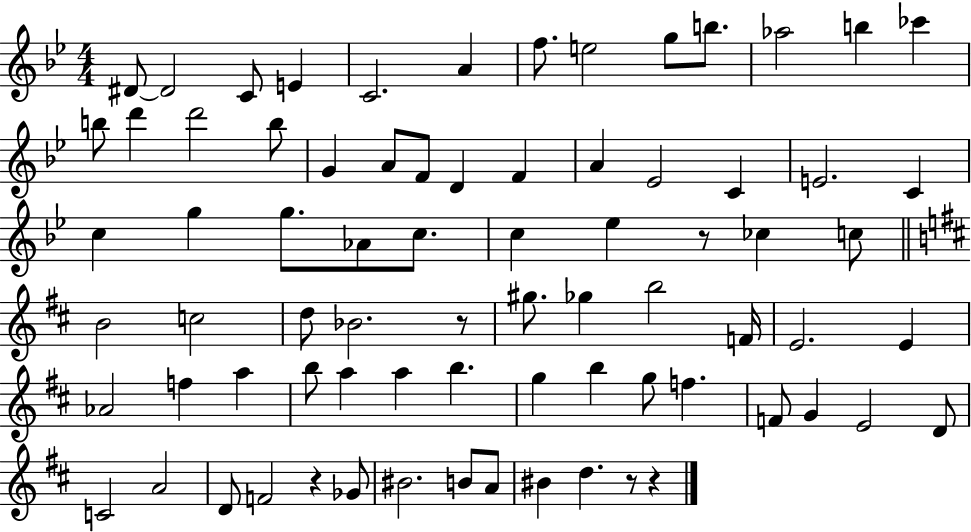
{
  \clef treble
  \numericTimeSignature
  \time 4/4
  \key bes \major
  dis'8~ dis'2 c'8 e'4 | c'2. a'4 | f''8. e''2 g''8 b''8. | aes''2 b''4 ces'''4 | \break b''8 d'''4 d'''2 b''8 | g'4 a'8 f'8 d'4 f'4 | a'4 ees'2 c'4 | e'2. c'4 | \break c''4 g''4 g''8. aes'8 c''8. | c''4 ees''4 r8 ces''4 c''8 | \bar "||" \break \key b \minor b'2 c''2 | d''8 bes'2. r8 | gis''8. ges''4 b''2 f'16 | e'2. e'4 | \break aes'2 f''4 a''4 | b''8 a''4 a''4 b''4. | g''4 b''4 g''8 f''4. | f'8 g'4 e'2 d'8 | \break c'2 a'2 | d'8 f'2 r4 ges'8 | bis'2. b'8 a'8 | bis'4 d''4. r8 r4 | \break \bar "|."
}